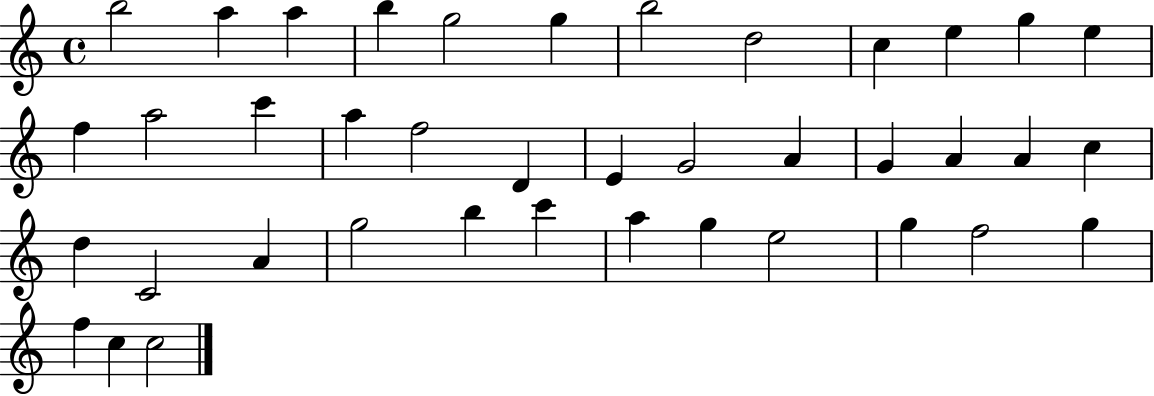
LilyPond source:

{
  \clef treble
  \time 4/4
  \defaultTimeSignature
  \key c \major
  b''2 a''4 a''4 | b''4 g''2 g''4 | b''2 d''2 | c''4 e''4 g''4 e''4 | \break f''4 a''2 c'''4 | a''4 f''2 d'4 | e'4 g'2 a'4 | g'4 a'4 a'4 c''4 | \break d''4 c'2 a'4 | g''2 b''4 c'''4 | a''4 g''4 e''2 | g''4 f''2 g''4 | \break f''4 c''4 c''2 | \bar "|."
}